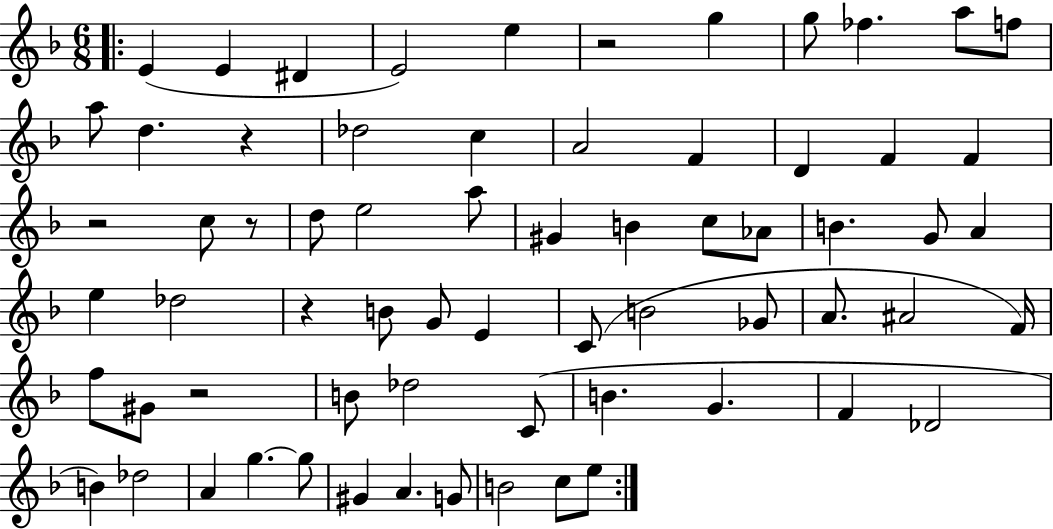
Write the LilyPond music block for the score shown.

{
  \clef treble
  \numericTimeSignature
  \time 6/8
  \key f \major
  \repeat volta 2 { \bar ".|:" e'4( e'4 dis'4 | e'2) e''4 | r2 g''4 | g''8 fes''4. a''8 f''8 | \break a''8 d''4. r4 | des''2 c''4 | a'2 f'4 | d'4 f'4 f'4 | \break r2 c''8 r8 | d''8 e''2 a''8 | gis'4 b'4 c''8 aes'8 | b'4. g'8 a'4 | \break e''4 des''2 | r4 b'8 g'8 e'4 | c'8( b'2 ges'8 | a'8. ais'2 f'16) | \break f''8 gis'8 r2 | b'8 des''2 c'8( | b'4. g'4. | f'4 des'2 | \break b'4) des''2 | a'4 g''4.~ g''8 | gis'4 a'4. g'8 | b'2 c''8 e''8 | \break }
}